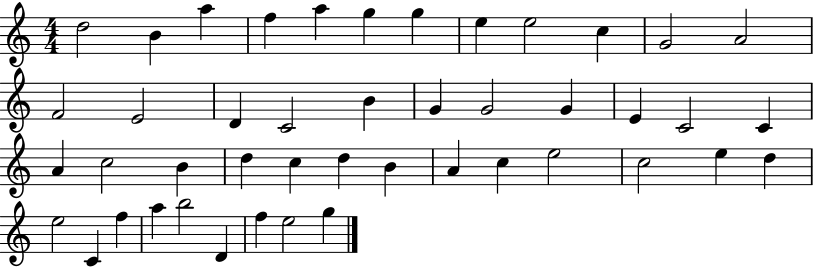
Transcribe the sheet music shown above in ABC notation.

X:1
T:
M:4/4
L:1/8
K:C
d4 B2 a2 | f2 a2 g2 g2 | e2 e4 c2 | G4 A4 |
F4 E4 | D2 C4 B2 | G2 G4 G2 | E2 C4 C2 |
A2 c4 B2 | d2 c2 d2 B2 | A2 c2 e4 | c4 e2 d2 |
e4 C2 f2 | a2 b4 D2 | f2 e4 g2 |]